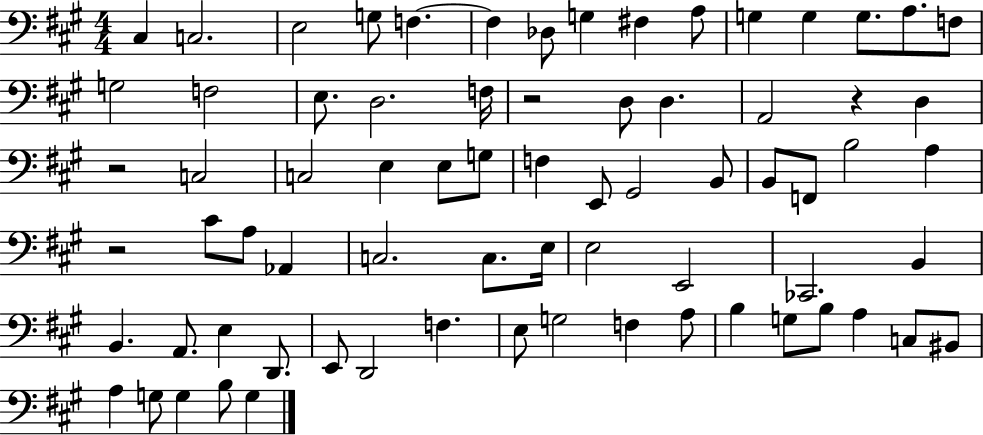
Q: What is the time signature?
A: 4/4